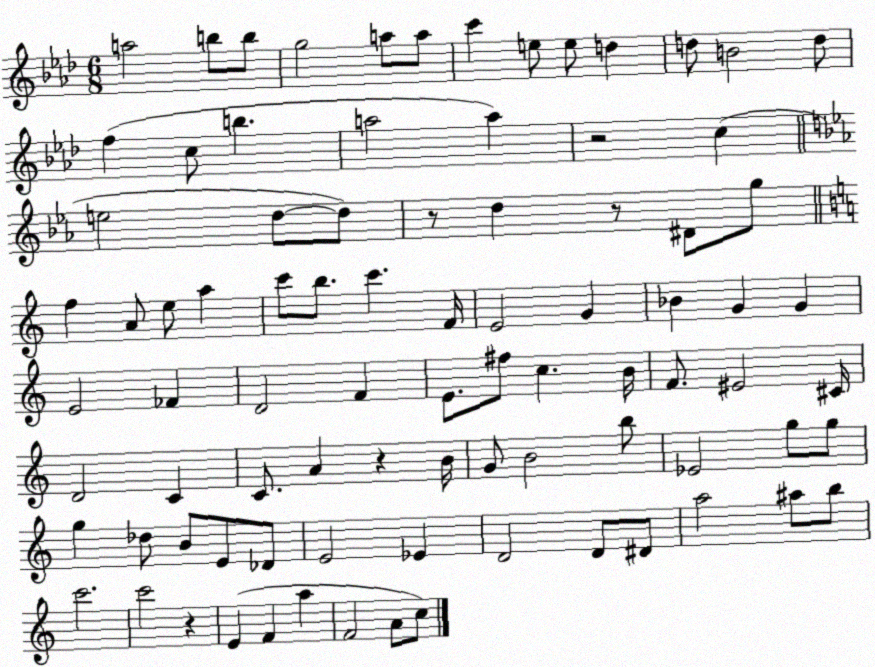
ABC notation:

X:1
T:
M:6/8
L:1/8
K:Ab
=a4 =b =b | g4 =a =a | c'2 =e =e =d2 | =d =B4 =d |
(f2 c =b3 | =a4 =a2) | z4 (c2 ||
K:Cm
=e4 d- d) | z d2 z ^D g ||
K:C
f2 A e a2 | c' b3/2 c'3 F/2 | E4 G2 | _B2 G2 G2 |
E4 _F2 | D4 F2 | E3/2 ^f c3 B/2 | F3/2 ^E4 ^C/2 |
D4 C2 | C3/2 A2 z2 B/2 | G B4 b | _E4 g g |
g2 _d B E _D | E4 _E2 | D4 D ^D | a4 ^a b |
c'6 | c'4 z2 | (E2 F2 a2 | F4 A c) |]